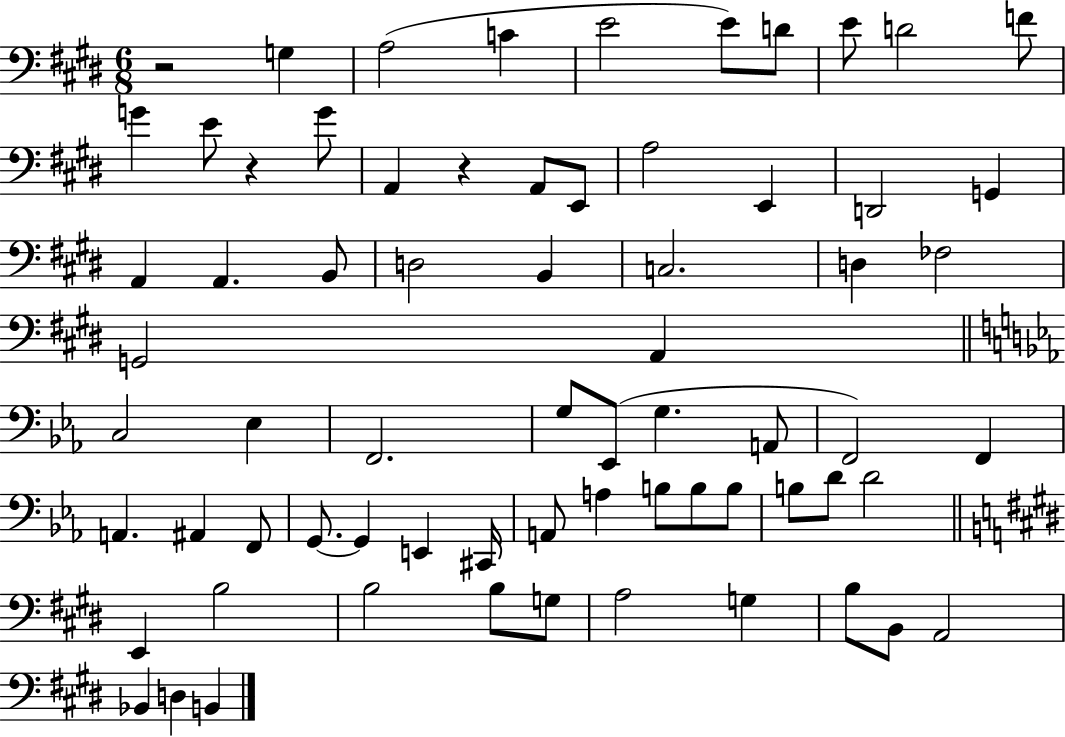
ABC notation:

X:1
T:
M:6/8
L:1/8
K:E clef=bass
z4 =G,2 | (A,4 =C2 | E4 E) =D | E =D4 =F |
=G2 E z2 =G | A,,2 z2 A,, E,, | A,4 E,,2 | =D,,4 =G,,2 |
A,,2 A,,3 B,, | =D,4 B,,2 | =C,6 | =D,2 _F,4 |
=G,,4 A,,2 ||
K:Cm clef=bass
C,4 E,2 | F,,6 | G, (E,, G,3 =A,, | F,,4) F,,2 |
=A,,3 ^A,,2 F,, | G,,3/2- G,,2 =E,,2 ^C,,/2 | =A,, =A,2 =B, =B, =B, | =B, D D4 ||
K:E clef=bass
E,,2 B,4 | B,4 B, =G, | A,4 =G,2 | B, B,, A,,4 |
_B,,2 =D,2 =B,,2 |]